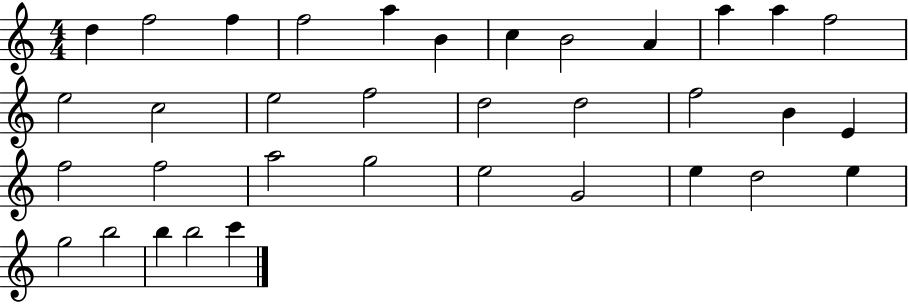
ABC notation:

X:1
T:
M:4/4
L:1/8
K:C
d2 f4 f2 | f4 a2 B2 | c2 B4 A2 | a2 a2 f4 |
e4 c4 | e4 f4 | d4 d4 | f4 B2 E2 |
f4 f4 | a4 g4 | e4 G4 | e2 d4 e2 |
g4 b4 | b2 b4 c'2 |]